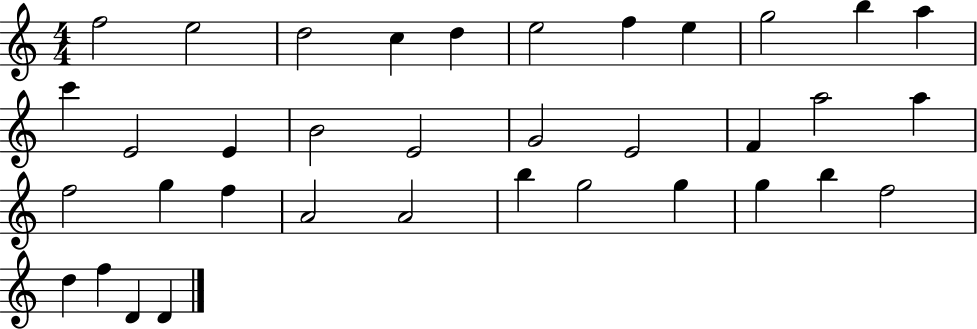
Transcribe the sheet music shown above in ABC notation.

X:1
T:
M:4/4
L:1/8
K:C
f4 e4 | d4 c2 d2 | e4 f2 e2 | g4 b2 a2 |
c'2 E4 E2 | B4 E4 | G4 E4 | F2 a4 a2 |
f4 g2 f2 | A4 A4 | b2 g4 g2 | g2 b2 f4 |
d2 f2 D2 D2 |]